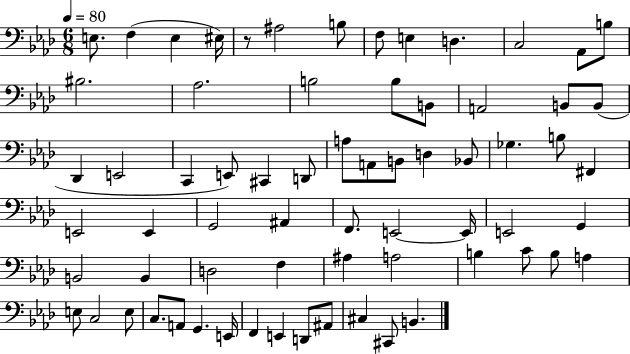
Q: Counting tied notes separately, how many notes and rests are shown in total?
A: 68